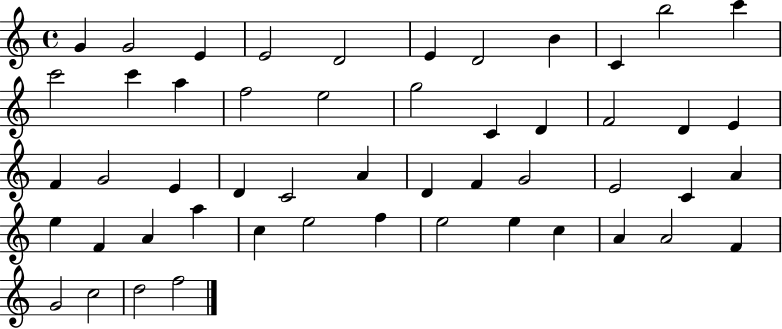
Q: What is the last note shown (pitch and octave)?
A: F5